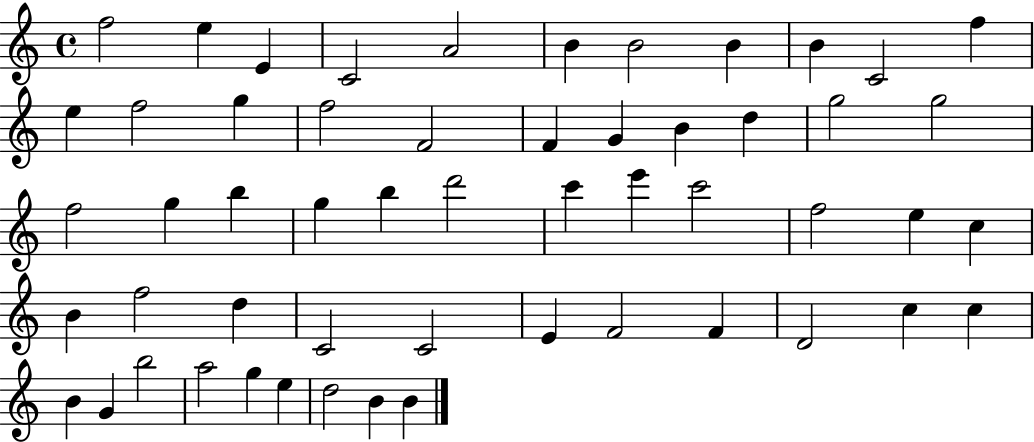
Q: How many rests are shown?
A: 0